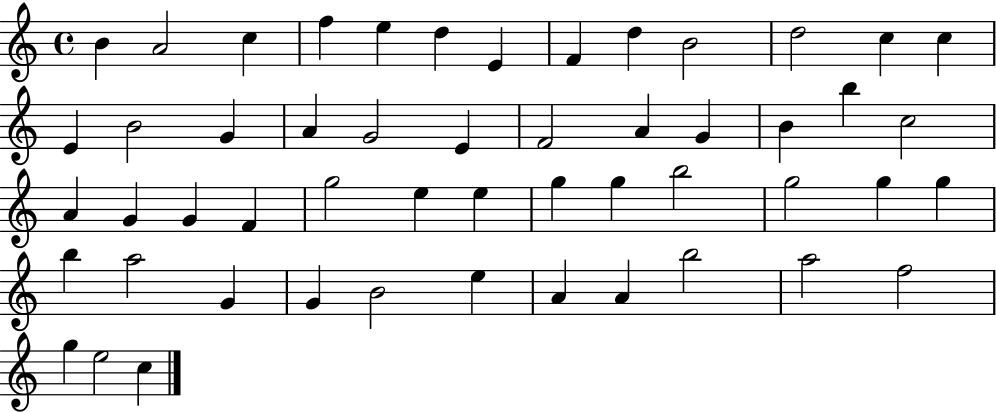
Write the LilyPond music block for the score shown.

{
  \clef treble
  \time 4/4
  \defaultTimeSignature
  \key c \major
  b'4 a'2 c''4 | f''4 e''4 d''4 e'4 | f'4 d''4 b'2 | d''2 c''4 c''4 | \break e'4 b'2 g'4 | a'4 g'2 e'4 | f'2 a'4 g'4 | b'4 b''4 c''2 | \break a'4 g'4 g'4 f'4 | g''2 e''4 e''4 | g''4 g''4 b''2 | g''2 g''4 g''4 | \break b''4 a''2 g'4 | g'4 b'2 e''4 | a'4 a'4 b''2 | a''2 f''2 | \break g''4 e''2 c''4 | \bar "|."
}